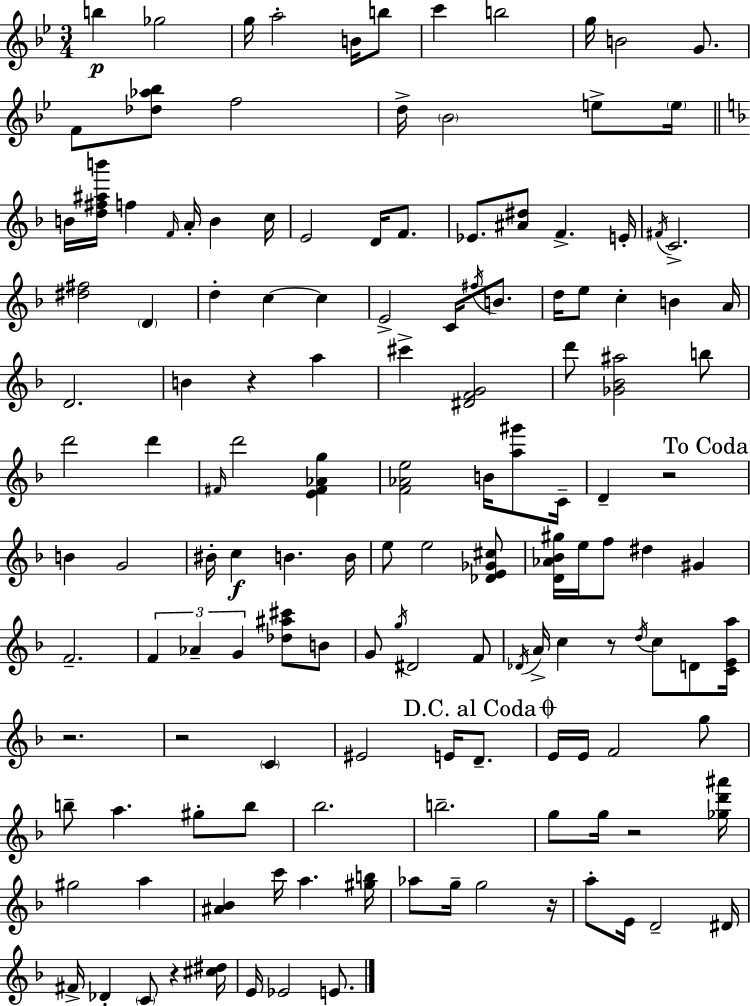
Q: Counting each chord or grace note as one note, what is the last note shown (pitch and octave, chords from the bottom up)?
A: E4